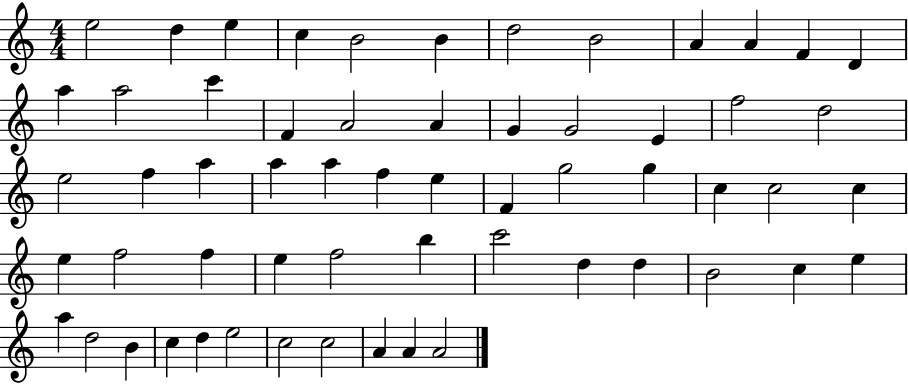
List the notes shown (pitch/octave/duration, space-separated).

E5/h D5/q E5/q C5/q B4/h B4/q D5/h B4/h A4/q A4/q F4/q D4/q A5/q A5/h C6/q F4/q A4/h A4/q G4/q G4/h E4/q F5/h D5/h E5/h F5/q A5/q A5/q A5/q F5/q E5/q F4/q G5/h G5/q C5/q C5/h C5/q E5/q F5/h F5/q E5/q F5/h B5/q C6/h D5/q D5/q B4/h C5/q E5/q A5/q D5/h B4/q C5/q D5/q E5/h C5/h C5/h A4/q A4/q A4/h